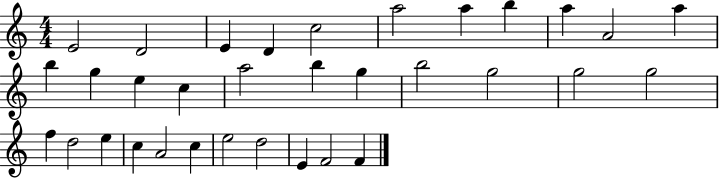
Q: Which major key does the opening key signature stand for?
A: C major